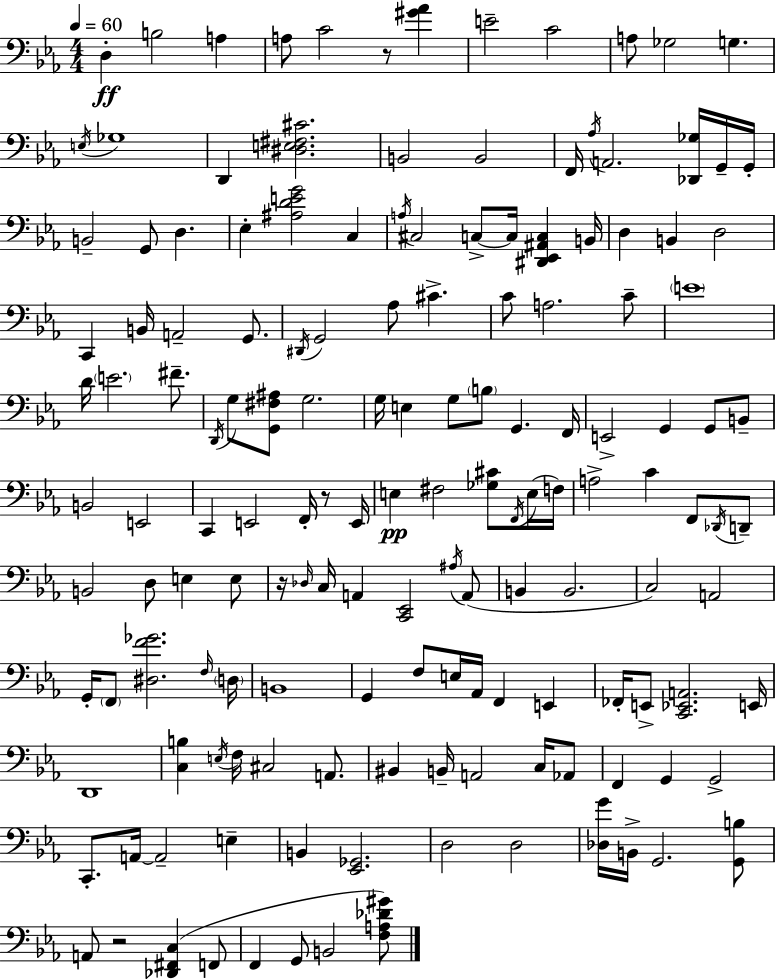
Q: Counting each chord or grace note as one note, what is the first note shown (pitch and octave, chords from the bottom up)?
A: D3